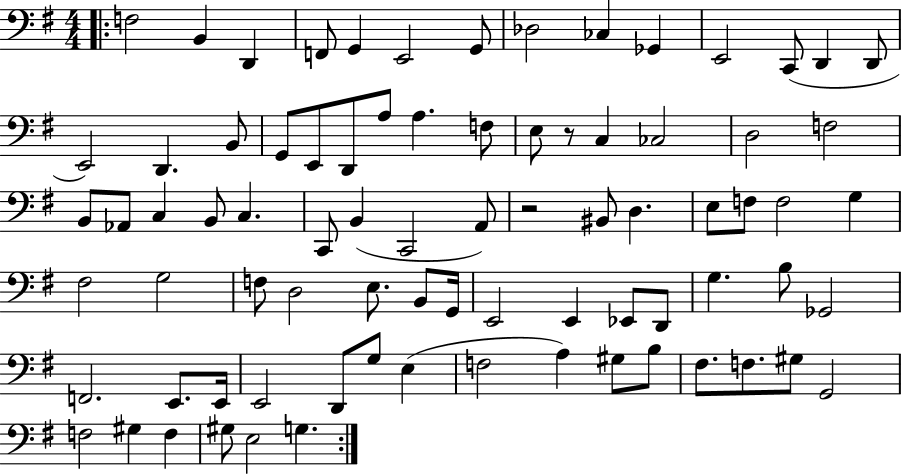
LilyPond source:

{
  \clef bass
  \numericTimeSignature
  \time 4/4
  \key g \major
  \repeat volta 2 { \bar ".|:" f2 b,4 d,4 | f,8 g,4 e,2 g,8 | des2 ces4 ges,4 | e,2 c,8( d,4 d,8 | \break e,2) d,4. b,8 | g,8 e,8 d,8 a8 a4. f8 | e8 r8 c4 ces2 | d2 f2 | \break b,8 aes,8 c4 b,8 c4. | c,8 b,4( c,2 a,8) | r2 bis,8 d4. | e8 f8 f2 g4 | \break fis2 g2 | f8 d2 e8. b,8 g,16 | e,2 e,4 ees,8 d,8 | g4. b8 ges,2 | \break f,2. e,8. e,16 | e,2 d,8 g8 e4( | f2 a4) gis8 b8 | fis8. f8. gis8 g,2 | \break f2 gis4 f4 | gis8 e2 g4. | }
}